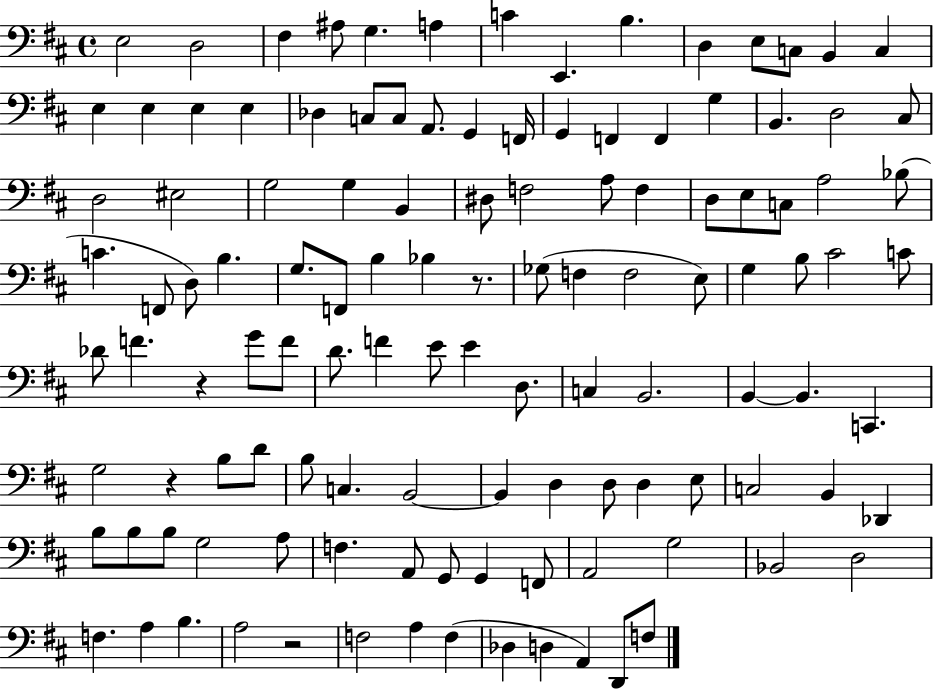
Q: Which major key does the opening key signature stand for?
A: D major